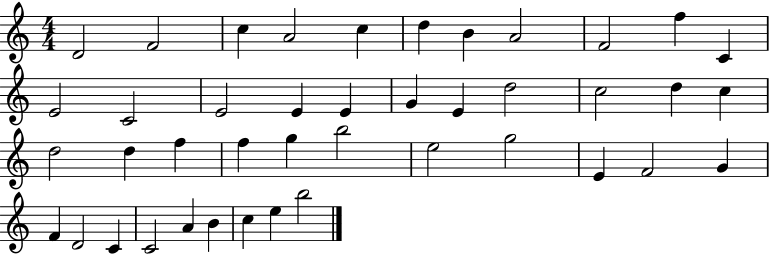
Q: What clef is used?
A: treble